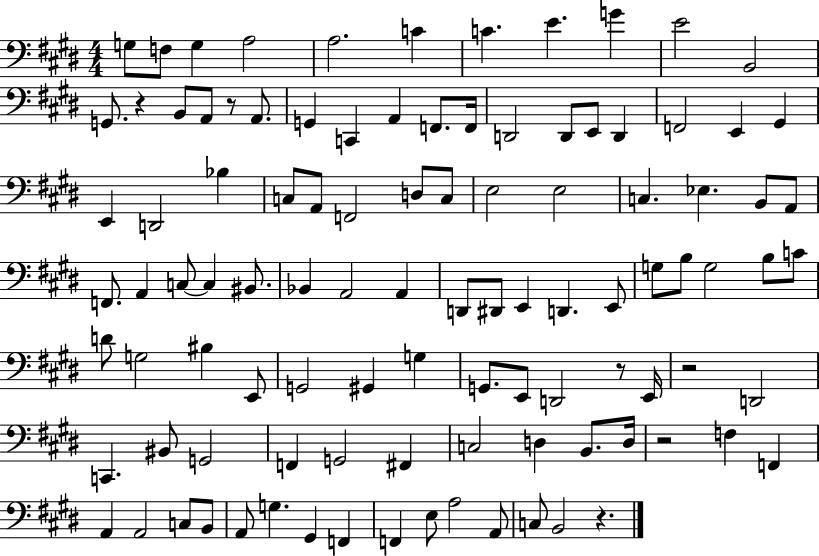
X:1
T:
M:4/4
L:1/8
K:E clef=bass
=G, =F, =G,2 A,4 | A,6 =C2 | =C3 E3 =G2 | E4 B,,4 |
=G,,3/2 z2 B,, A,, z A,,3/2 | =G,,2 =C,,2 A,,2 =F,,3/2 =F,,/2 | =D,,4 =D,, E,, =D,,2 | =F,,4 E,,2 G,,2 |
E,,2 =D,,4 _B,2 | =C, A,, =F,,4 =D, =C, | E,4 E,4 | =C,3 _E,3 B,, A,, |
=F,,3/2 A,,2 =C,- =C,2 ^B,,3/2 | _B,,2 A,,4 A,,2 | =D,, ^D,, E,,2 =D,,3 E,, | =G, B, =G,4 B, =C |
=D =G,4 ^B,2 E,, | =G,,4 ^G,,2 =G,2 | =G,,3/2 E,, =D,,4 z E,,/2 | z4 =D,,4 |
=C,,3 ^B,, =G,,4 | =F,,2 =G,,4 ^F,,2 | =C,4 =D,2 B,,3/2 =D,/2 | z4 =F,2 =F,,2 |
A,,2 A,,4 =C, B,, | A,, =G,3 ^G,,2 =F,,2 | =F,,2 E, A,4 A,, | =C, B,,4 z3 |]